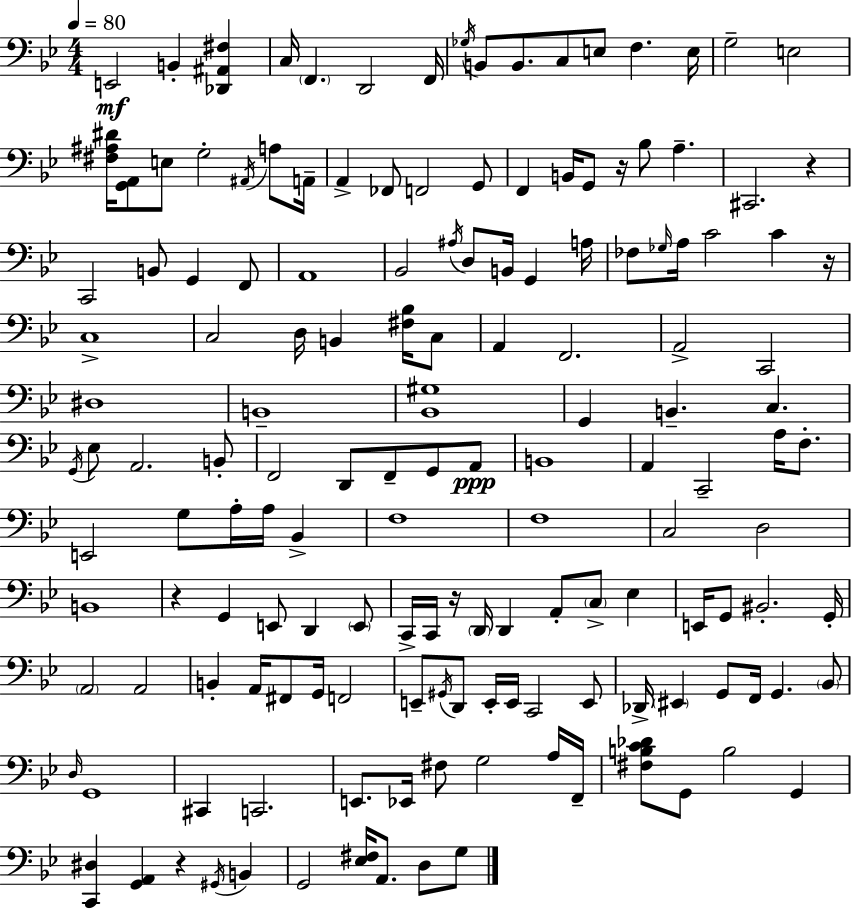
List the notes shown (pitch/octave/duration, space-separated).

E2/h B2/q [Db2,A#2,F#3]/q C3/s F2/q. D2/h F2/s {Gb3/s} B2/e B2/e. C3/e E3/e F3/q. E3/s G3/h E3/h [F#3,A#3,D#4]/s [G2,A2]/e E3/e G3/h {A#2/s} A3/e A2/s A2/q Fb2/e F2/h G2/e F2/q B2/s G2/e R/s Bb3/e A3/q. C#2/h. R/q C2/h B2/e G2/q F2/e A2/w Bb2/h {A#3/s} D3/e B2/s G2/q A3/s Fb3/e {Gb3/s} A3/s C4/h C4/q R/s C3/w C3/h D3/s B2/q [F#3,Bb3]/s C3/e A2/q F2/h. A2/h C2/h D#3/w B2/w [Bb2,G#3]/w G2/q B2/q. C3/q. {G2/s} Eb3/e A2/h. B2/e F2/h D2/e F2/e G2/e A2/e B2/w A2/q C2/h A3/s F3/e. E2/h G3/e A3/s A3/s Bb2/q F3/w F3/w C3/h D3/h B2/w R/q G2/q E2/e D2/q E2/e C2/s C2/s R/s D2/s D2/q A2/e C3/e Eb3/q E2/s G2/e B#2/h. G2/s A2/h A2/h B2/q A2/s F#2/e G2/s F2/h E2/e {G#2/s} D2/e E2/s E2/s C2/h E2/e Db2/s E#2/q G2/e F2/s G2/q. Bb2/e {D3/s} G2/w C#2/q C2/h. E2/e. Eb2/s F#3/e G3/h A3/s F2/s [F#3,B3,C4,Db4]/e G2/e B3/h G2/q [C2,D#3]/q [G2,A2]/q R/q {G#2/s} B2/q G2/h [Eb3,F#3]/s A2/e. D3/e G3/e